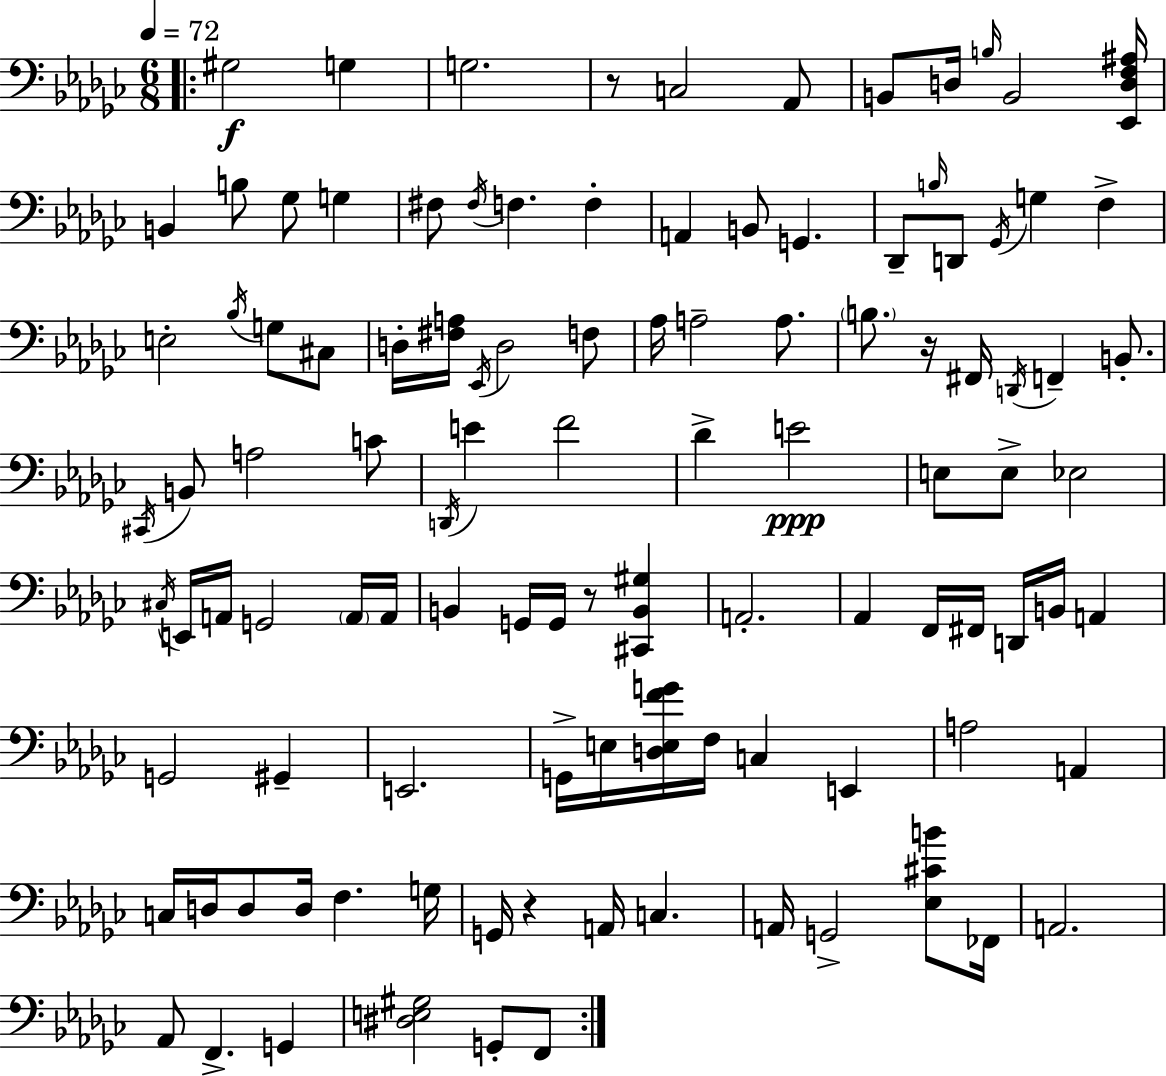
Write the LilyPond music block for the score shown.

{
  \clef bass
  \numericTimeSignature
  \time 6/8
  \key ees \minor
  \tempo 4 = 72
  \repeat volta 2 { \bar ".|:" gis2\f g4 | g2. | r8 c2 aes,8 | b,8 d16 \grace { b16 } b,2 <ees, d f ais>16 | \break b,4 b8 ges8 g4 | fis8 \acciaccatura { fis16 } f4. f4-. | a,4 b,8 g,4. | des,8-- \grace { b16 } d,8 \acciaccatura { ges,16 } g4 f4-> | \break e2-. \acciaccatura { bes16 } g8 cis8 | d16-. <fis a>16 \acciaccatura { ees,16 } d2 f8 | aes16 a2-- a8. | \parenthesize b8. r16 fis,16 \acciaccatura { d,16 } f,4-- b,8.-. | \break \acciaccatura { cis,16 } b,8 a2 c'8 | \acciaccatura { d,16 } e'4 f'2 | des'4-> e'2\ppp | e8 e8-> ees2 | \break \acciaccatura { cis16 } e,16 a,16 g,2 \parenthesize a,16 a,16 | b,4 g,16 g,16 r8 <cis, b, gis>4 | a,2.-. | aes,4 f,16 fis,16 d,16 b,16 a,4 | \break g,2 gis,4-- | e,2. | g,16-> e16 <d e f' g'>16 f16 c4 e,4 | a2 a,4 | \break c16 d16 d8 d16 f4. g16 | g,16 r4 a,16 c4. | a,16 g,2-> <ees cis' b'>8 fes,16 | a,2. | \break aes,8 f,4.-> g,4 | <dis e gis>2 g,8-. f,8 | }
}